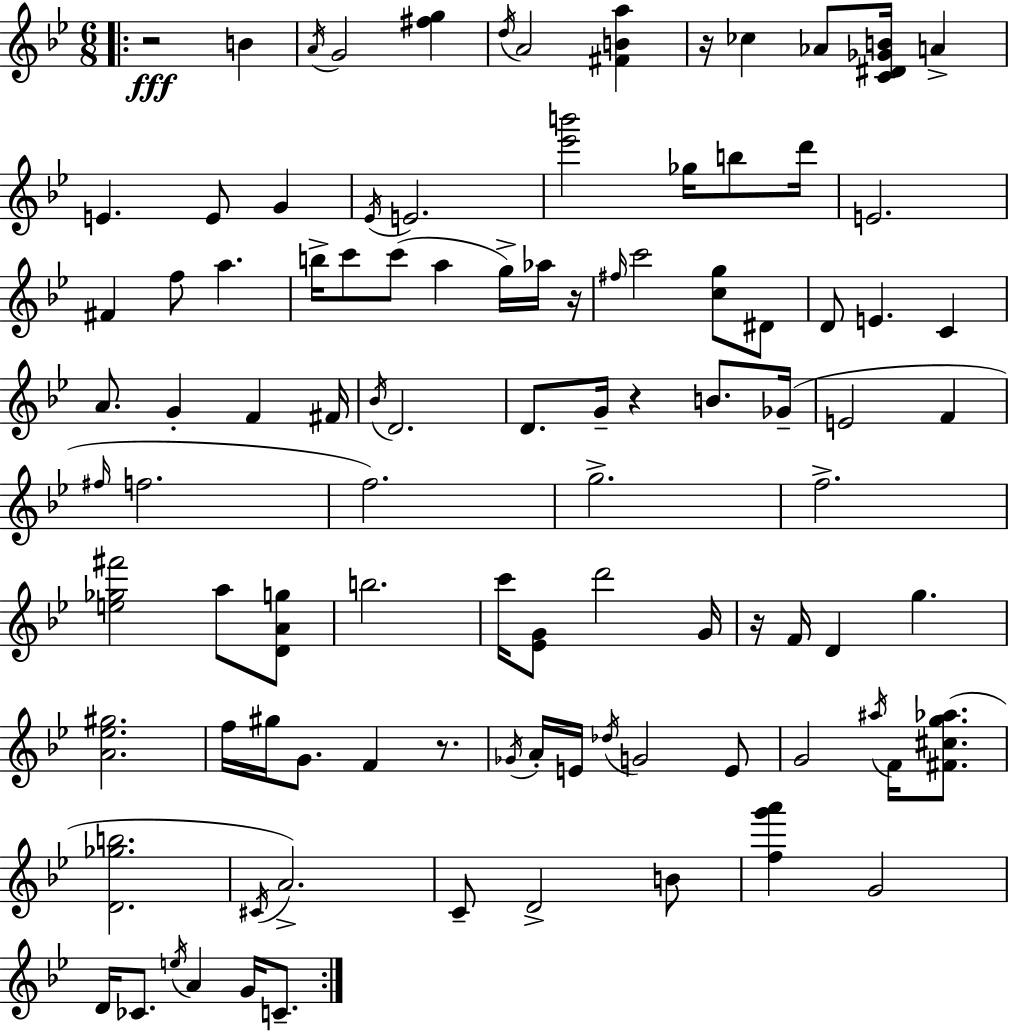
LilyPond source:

{
  \clef treble
  \numericTimeSignature
  \time 6/8
  \key g \minor
  \repeat volta 2 { \bar ".|:" r2\fff b'4 | \acciaccatura { a'16 } g'2 <fis'' g''>4 | \acciaccatura { d''16 } a'2 <fis' b' a''>4 | r16 ces''4 aes'8 <c' dis' ges' b'>16 a'4-> | \break e'4. e'8 g'4 | \acciaccatura { ees'16 } e'2. | <ees''' b'''>2 ges''16 b''8 d'''16 | e'2. | \break fis'4 f''8 a''4. | b''16-> c'''8 c'''8( a''4 g''16->) aes''16 r16 | \grace { fis''16 } c'''2 <c'' g''>8 dis'8 | d'8 e'4. c'4 | \break a'8. g'4-. f'4 fis'16 | \acciaccatura { bes'16 } d'2. | d'8. g'16-- r4 b'8. ges'16--( | e'2 f'4 | \break \grace { fis''16 } f''2. | f''2.) | g''2.-> | f''2.-> | \break <e'' ges'' fis'''>2 a''8 <d' a' g''>8 | b''2. | c'''16 <ees' g'>8 d'''2 g'16 | r16 f'16 d'4 g''4. | \break <a' ees'' gis''>2. | f''16 gis''16 g'8. f'4 r8. | \acciaccatura { ges'16 } a'16-. e'16 \acciaccatura { des''16 } g'2 e'8 | g'2 \acciaccatura { ais''16 } f'16 <fis' cis'' g'' aes''>8.( | \break <d' ges'' b''>2. | \acciaccatura { cis'16 } a'2.->) | c'8-- d'2-> b'8 | <f'' g''' a'''>4 g'2 | \break d'16 ces'8. \acciaccatura { e''16 } a'4 g'16 c'8.-- | }
}